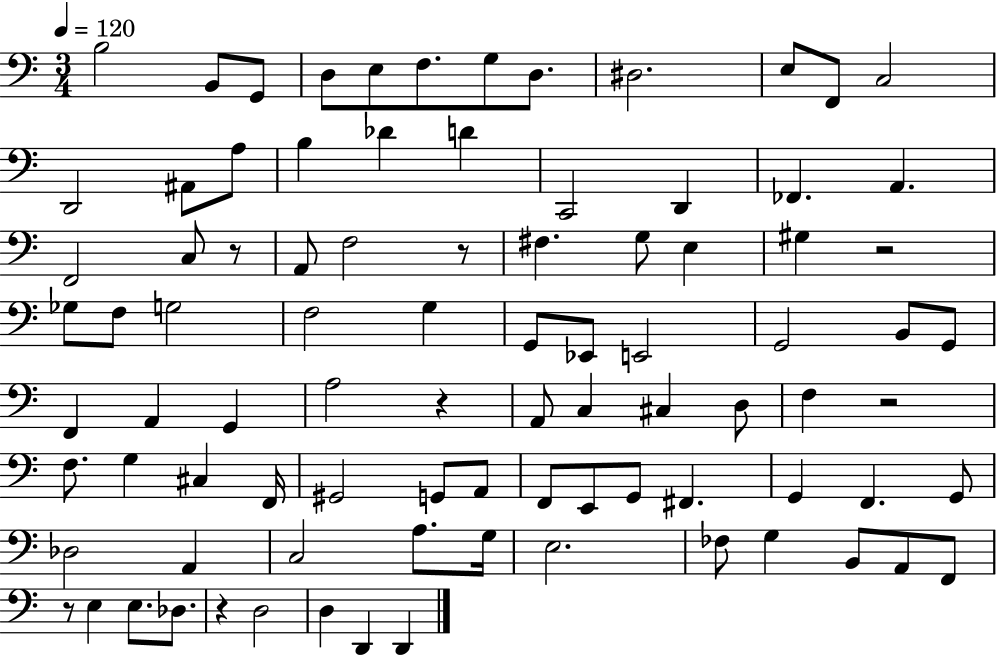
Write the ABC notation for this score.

X:1
T:
M:3/4
L:1/8
Q:1/4=120
K:C clef=bass
B,4 B,, G,, | D, E, F,3/2 G, D,3/2 | ^D,6 | E, F,, C,4 |
D,,4 ^A,, =A, | B,2 _D2 =D2 | C,,4 D,,2 | _F,,3 A,,3 |
F,,4 C, z | A,, F,4 z | ^F,3 G, E,2 | ^G,2 z4 |
_G, F, =G,4 | F,4 G,2 | G,, _E,, =E,,4 | G,,4 B,, G,, |
F,,2 A,,2 G,,2 | A,4 z2 | A,, C,2 ^C,2 D, | F,2 z4 |
F,3/2 G,2 ^C,2 F,,/2 | ^G,,4 =G,, A,, | F,, E,, G,, ^F,,3 | G,,2 F,,3 G,, |
_D,4 A,,2 | C,4 A,3/2 G,/2 | E,6 | _F, G,2 B,, A,, =F,, |
z E,2 E,3/2 _D,3/2 | z2 D,4 | D,2 D,,2 D,,2 |]